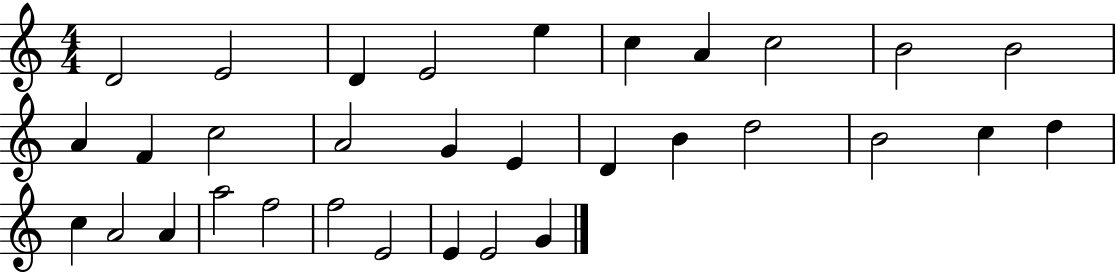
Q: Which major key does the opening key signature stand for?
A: C major